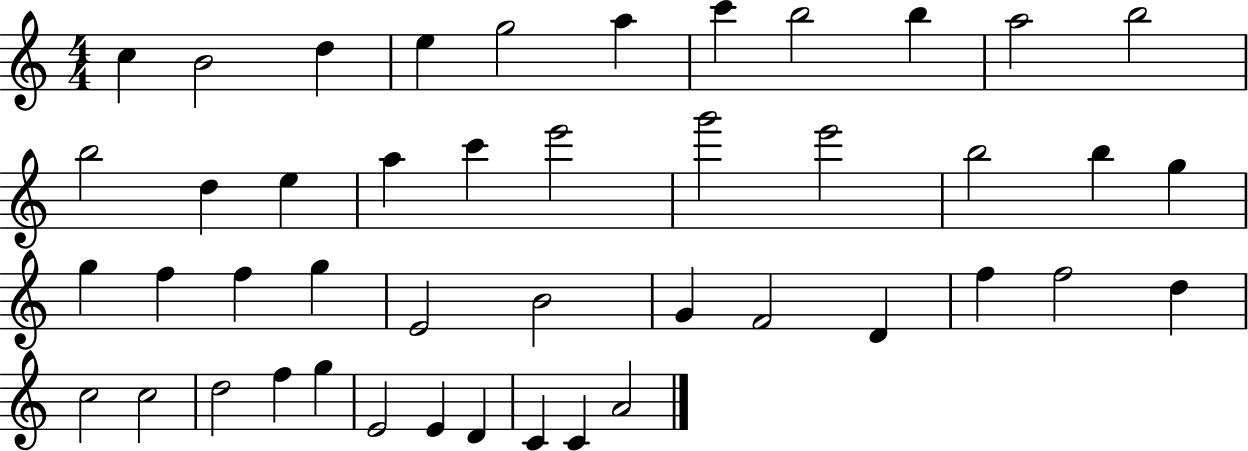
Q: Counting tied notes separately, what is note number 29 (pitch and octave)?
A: G4